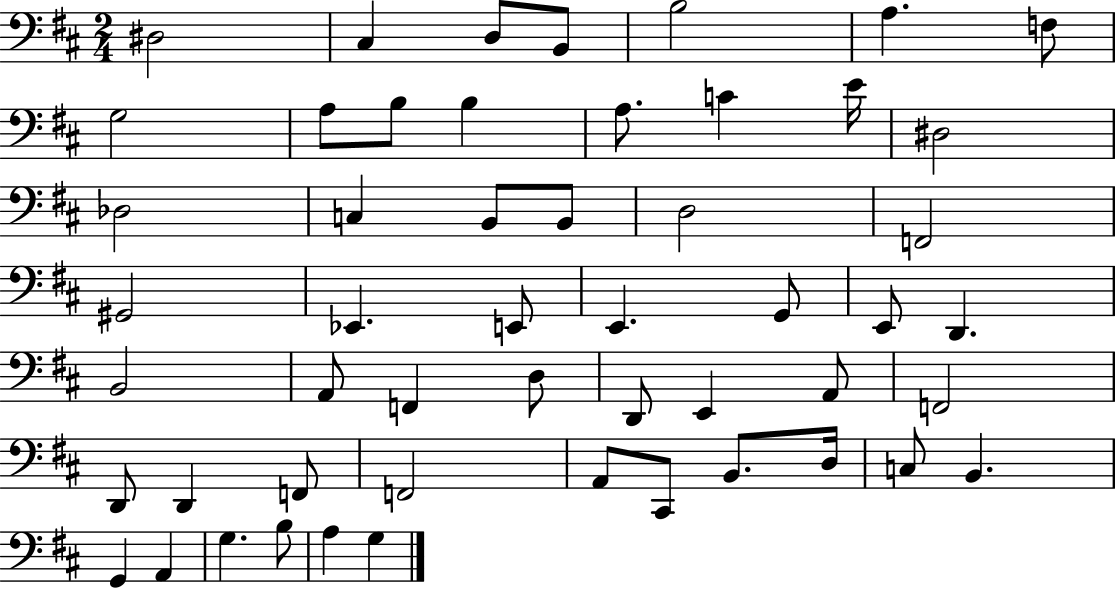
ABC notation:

X:1
T:
M:2/4
L:1/8
K:D clef=bass
^D,4 | C,2 D, B,, | B,4 | A,3 =F, |
G,4 | A, B, B,2 | A,3/2 =C2 E/2 | ^D,4 |
_D,4 | =C,2 B,, B,, | D,4 | =F,,4 |
^G,,4 | _E,,3 =E,, | E,,3 G,, | E,, D,,3 |
B,,4 | A,, =F,,2 D, | D,, E,,2 A,, | =F,,4 |
D,, D,,2 =F,, | =F,,4 | A,, C,, B,,3/2 D,/2 | =C, B,,3 |
G,,2 A,,2 | G,3 B, | A,2 G,2 |]